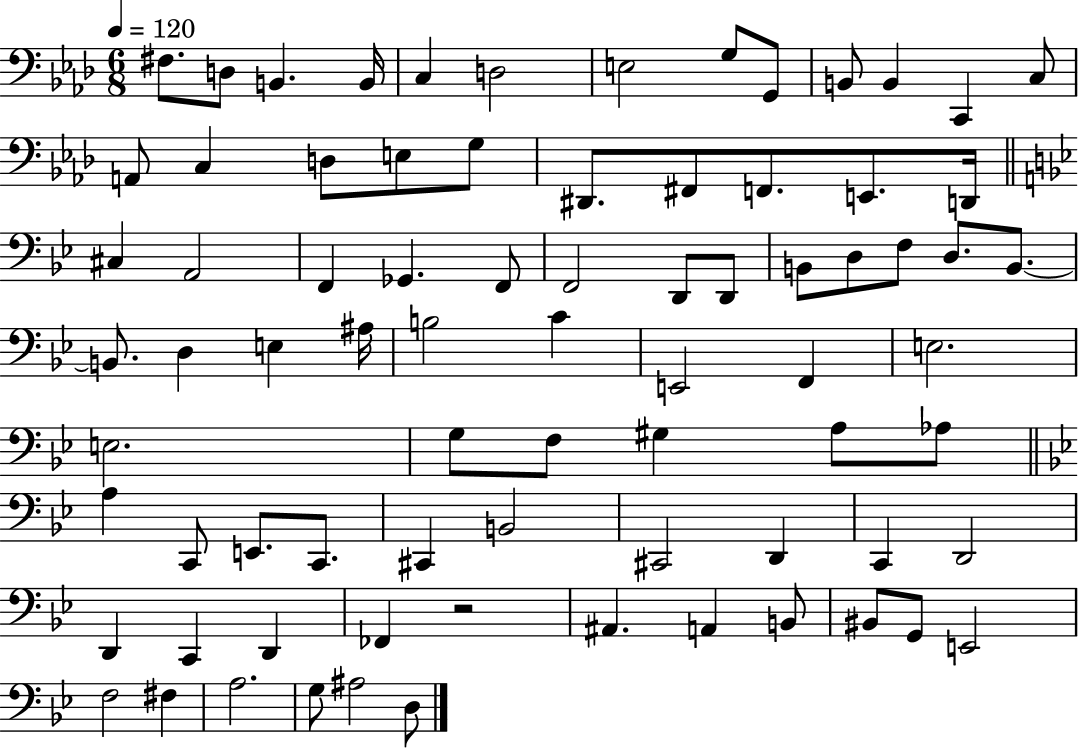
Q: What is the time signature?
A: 6/8